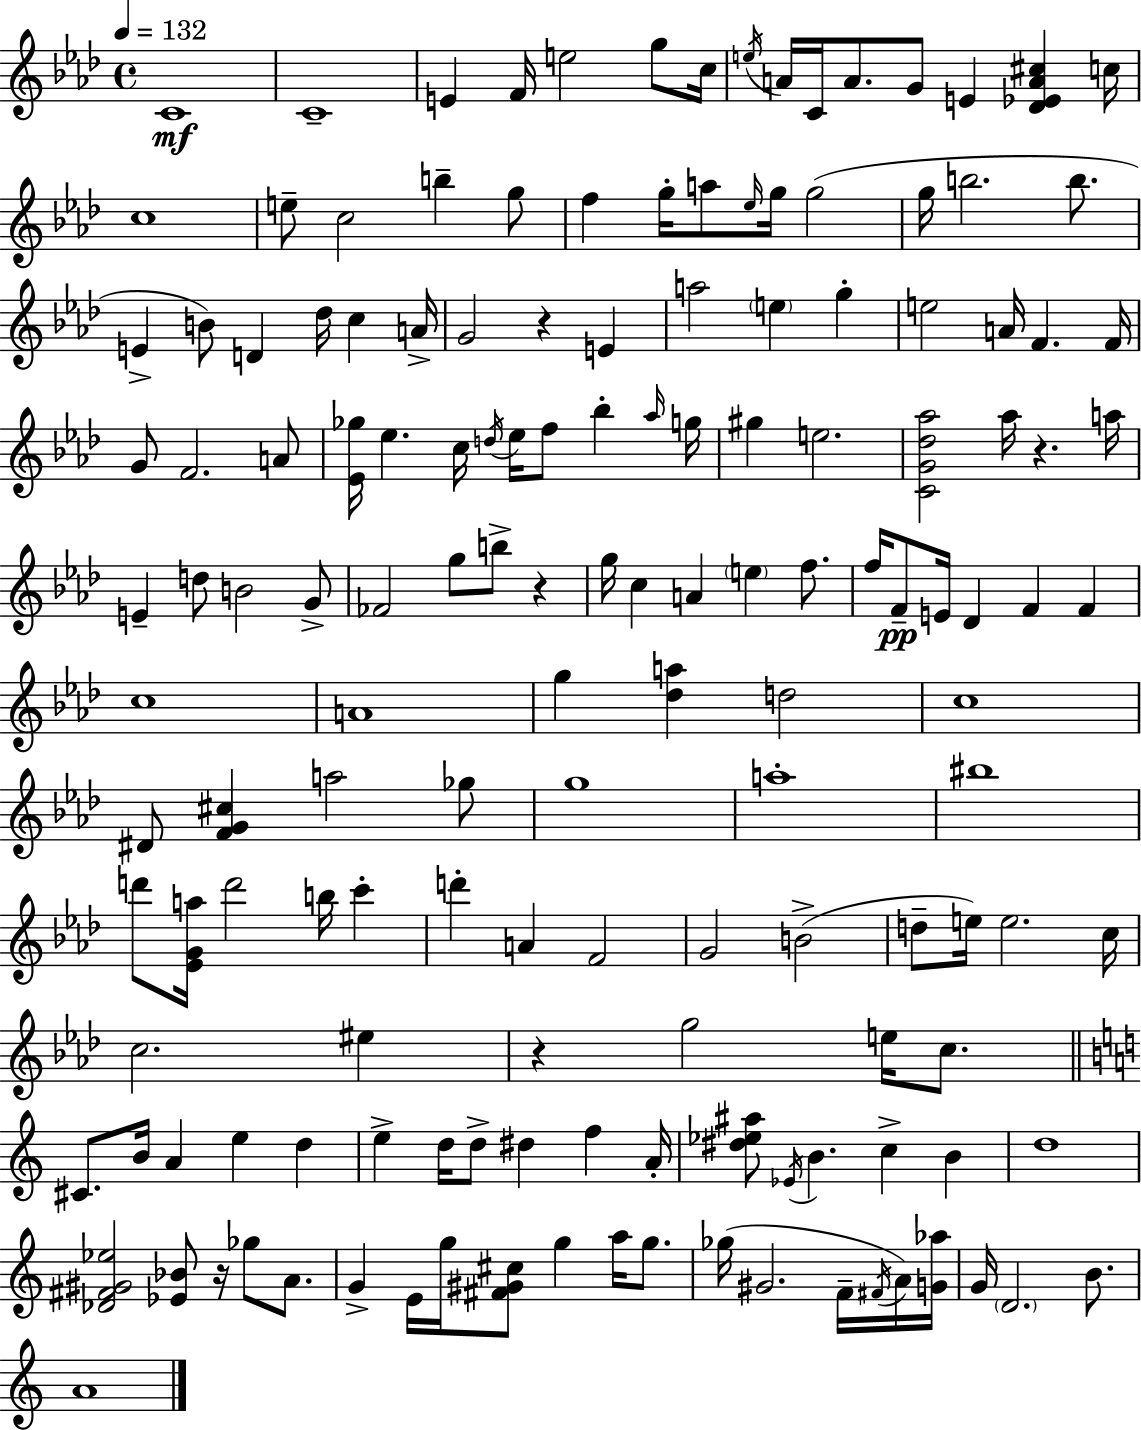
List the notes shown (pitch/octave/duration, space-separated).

C4/w C4/w E4/q F4/s E5/h G5/e C5/s {E5/s} A4/s C4/s A4/e. G4/e E4/q [Db4,Eb4,A4,C#5]/q C5/s C5/w E5/e C5/h B5/q G5/e F5/q G5/s A5/e {Eb5/s} G5/s G5/h G5/s B5/h. B5/e. E4/q B4/e D4/q Db5/s C5/q A4/s G4/h R/q E4/q A5/h E5/q G5/q E5/h A4/s F4/q. F4/s G4/e F4/h. A4/e [Eb4,Gb5]/s Eb5/q. C5/s {D5/s} Eb5/s F5/e Bb5/q {Ab5/s} G5/s G#5/q E5/h. [C4,G4,Db5,Ab5]/h Ab5/s R/q. A5/s E4/q D5/e B4/h G4/e Fb4/h G5/e B5/e R/q G5/s C5/q A4/q E5/q F5/e. F5/s F4/e E4/s Db4/q F4/q F4/q C5/w A4/w G5/q [Db5,A5]/q D5/h C5/w D#4/e [F4,G4,C#5]/q A5/h Gb5/e G5/w A5/w B#5/w D6/e [Eb4,G4,A5]/s D6/h B5/s C6/q D6/q A4/q F4/h G4/h B4/h D5/e E5/s E5/h. C5/s C5/h. E#5/q R/q G5/h E5/s C5/e. C#4/e. B4/s A4/q E5/q D5/q E5/q D5/s D5/e D#5/q F5/q A4/s [D#5,Eb5,A#5]/e {Eb4/s} B4/q. C5/q B4/q D5/w [Db4,F#4,G#4,Eb5]/h [Eb4,Bb4]/e R/s Gb5/e A4/e. G4/q E4/s G5/s [F#4,G#4,C#5]/e G5/q A5/s G5/e. Gb5/s G#4/h. F4/s {F#4/s} A4/s [G4,Ab5]/s G4/s D4/h. B4/e. A4/w